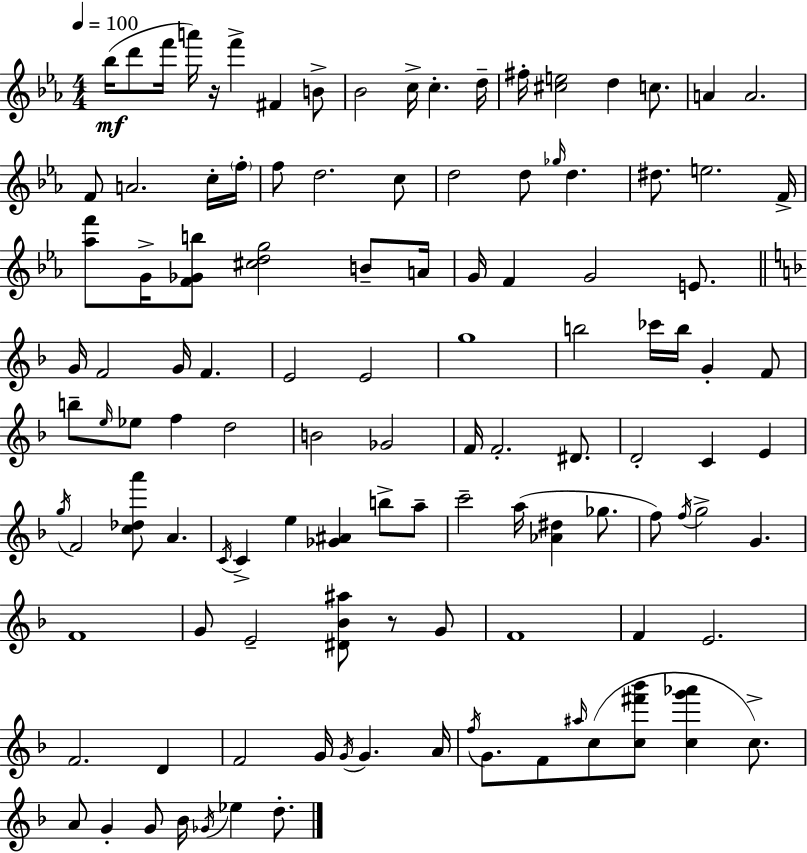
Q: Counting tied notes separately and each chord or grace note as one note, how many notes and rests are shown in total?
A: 116